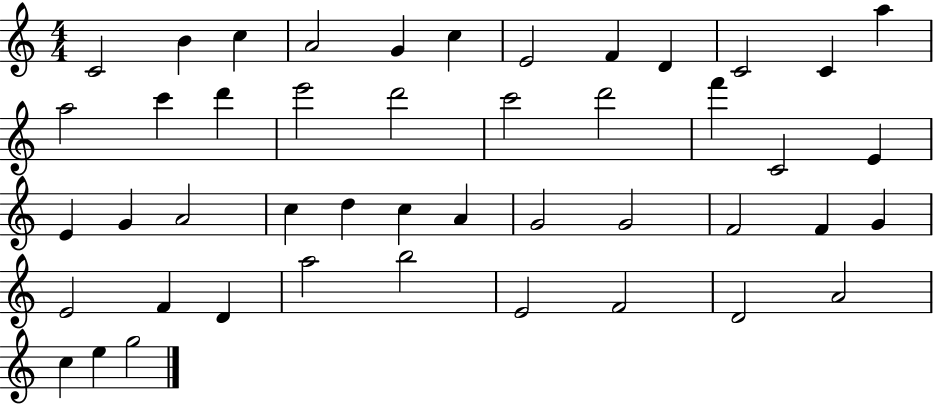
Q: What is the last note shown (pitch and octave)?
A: G5